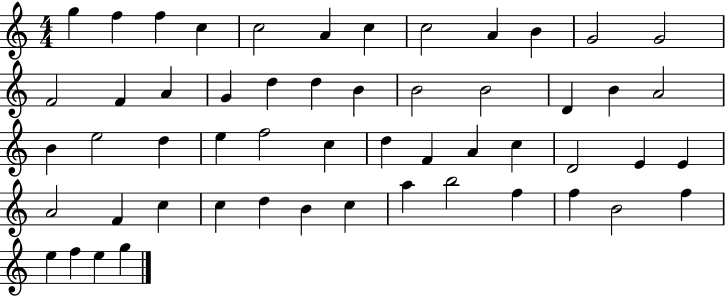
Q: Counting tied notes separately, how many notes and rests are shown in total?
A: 54